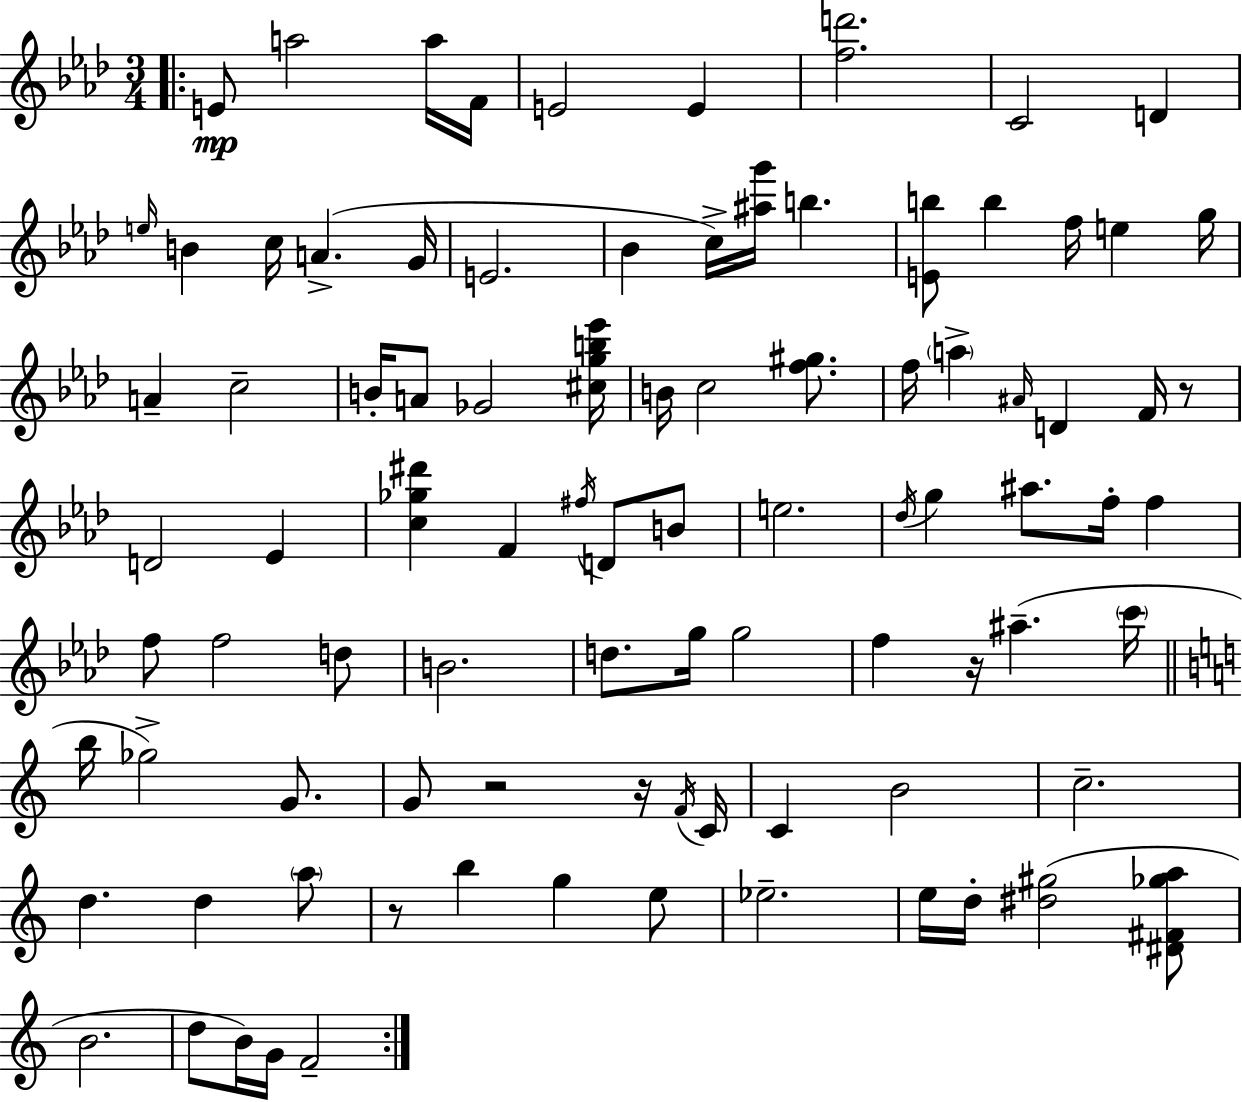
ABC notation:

X:1
T:
M:3/4
L:1/8
K:Ab
|: !mp!=E =a4 =a/2 F/2 | =E4 =E2 | [f=d']6 | C4 =D2 |
{=e/2} =B2 c/2 (!accent!=A3 G/2 | =E6 | B2 !accent!c/2) [^ag']/2 =b3 | [=E=b] =b2 f/2 =e2 g/2 |
!tenuto!=A2 !tenuto!c4 | .=B/2 =A _G4 [^c=g=be']/2 | =B/2 c4 [f^g]3/2 | f/2 !accent!=a2 {^A/2} =D2 F/2 z |
=D4 E2 | [c_g^d']2 F2 {/^f/2} =D =B | =e6 | {/d/2} g2 ^a3/2 .f/2 f2 |
f f4 =d | =B6 | =d3/2 g/2 g4 | f2 z/2 (!tenuto!^a3 c'/2 ||
K:C
b/2 !accent!_g4) =G3/2 | G z4 z/2 {/F/2} C/2 | C2 B4 | !tenuto!c6 |
d3 d2 a | z b2 g2 e | !tenuto!_e6 | e/2 .d/2 ([^d^g]4 [^D^F_ga] |
B6 | d B/2) G/2 !tenuto!F4 :|